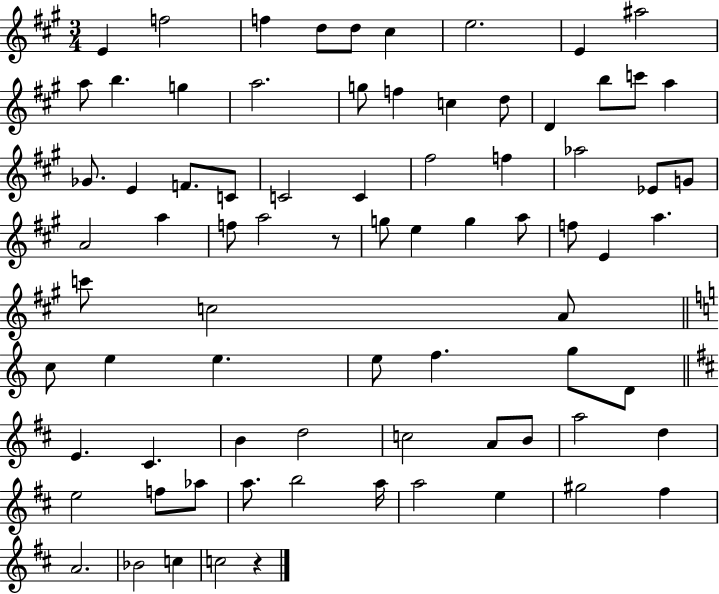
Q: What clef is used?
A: treble